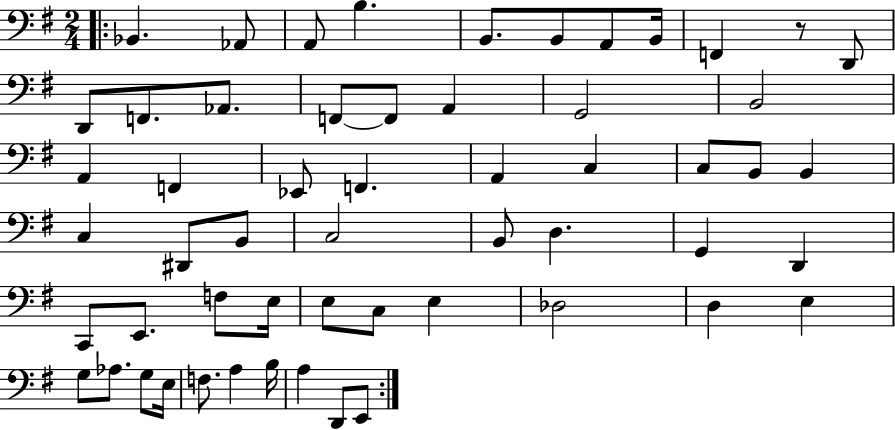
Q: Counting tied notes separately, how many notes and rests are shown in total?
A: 56